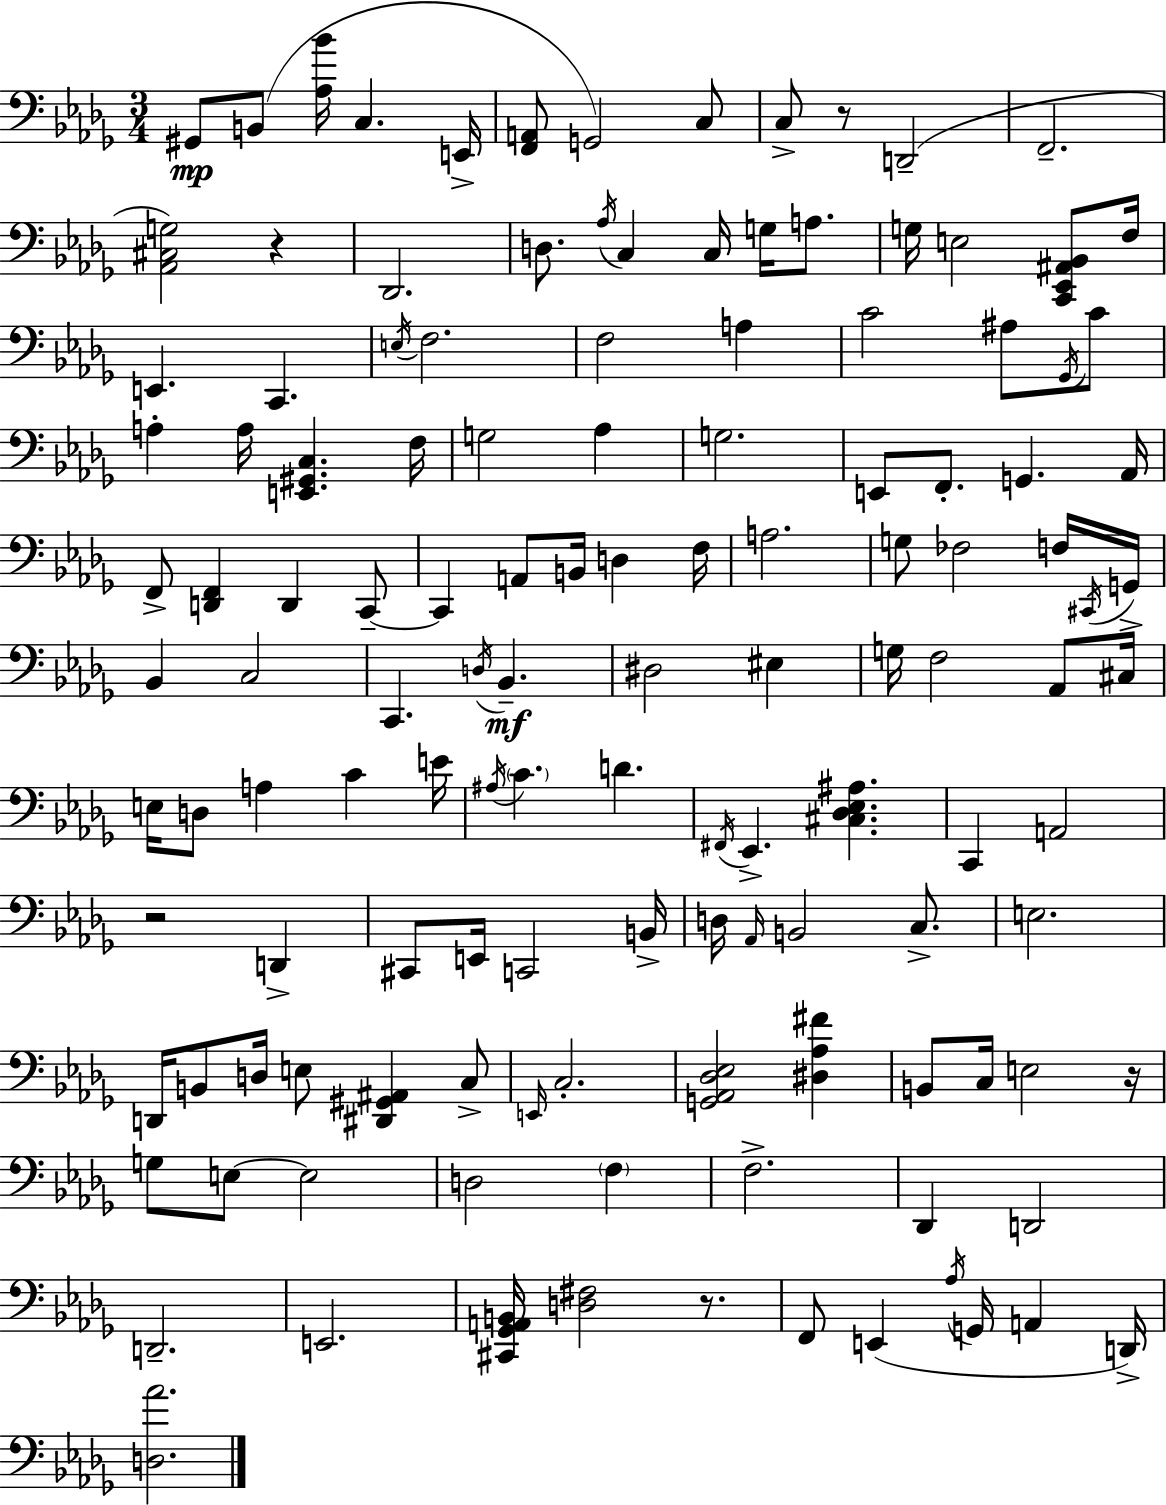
X:1
T:
M:3/4
L:1/8
K:Bbm clef=bass
!mp!^G,, (=B,, [A,_B]/2 C,3 !accent!=E,,/2 | [F,,=A,,] =G,,4) C, | !accent!C, z (!tenuto!=D,,4 | !tenuto!F,,6 |
[A,,^C,=G,]4) z2 | D,,6 | =D,3/2 {/A,/2} C,2 C,/2 =G,/2 =A,3/2 | =G,/2 =E,4 [C,,_E,,^A,,B,,] F,/2 |
=E,,3 C,,3 | {/=E,/2} F,6 | F,4 =A,2 | C4 ^A, {/G,,/2} C |
.=A,2 =A,/2 [=E,,^G,,C,]3 F,/2 | =G,4 A,2 | =G,6 | =E,, .F,,3/2 =G,,3 A,,/2 |
!accent!F,, [=D,,F,,]2 =D,,2 !tenuto!C,,- | C,,2 =A,, =B,,/2 =D,2 F,/2 | =A,6 | =G, _F,4 =F,/2 {/^C,,/2} !accent!=G,,/2 |
B,,2 C,4 | C,,3 {/=D,/2} !mf!!tenuto!B,,3 | ^D,4 ^E,2 | =G,/2 F,4 A,, ^C,/2 |
=E,/2 =D, =A,2 C2 =E/2 | {/^A,/2} C3 =D3 | {/^F,,/2} !accent!E,,3 [^C,D,E,^A,]3 | C,,2 =A,,4 |
z4 !accent!=D,,2 | ^C,, =E,,/2 =C,,4 !accent!=B,,/2 | =D,/2 {A,,/2} =B,,4 !accent!C,3/2 | =E,6 |
=D,,/2 =B,, =D,/2 =E, [^D,,^G,,^A,,]2 !accent!C, | {=E,,/2} .C,6 | [=G,,A,,D,E,]4 [^D,A,^F]2 | =B,, C,/2 =E,4 z/2 |
=G, =E,- =E,4 | =D,4 F,2 | !accent!F,6 | D,,2 =D,,4 |
!tenuto!=D,,6 | =E,,6 | [^C,,G,,=A,,=B,,]/2 [=D,^F,]4 z3/2 | F,, (=E,,2 {/A,/2} =G,,/2 =A,,2 !accent!=D,,/2) |
[=D,A]6 |]